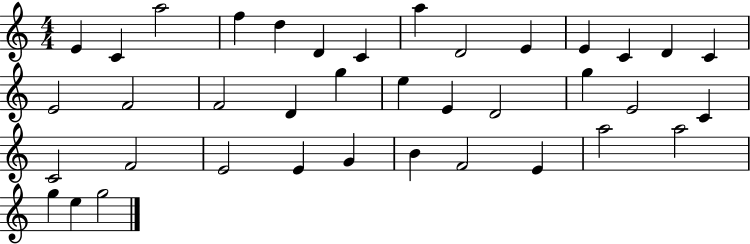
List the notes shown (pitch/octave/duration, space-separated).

E4/q C4/q A5/h F5/q D5/q D4/q C4/q A5/q D4/h E4/q E4/q C4/q D4/q C4/q E4/h F4/h F4/h D4/q G5/q E5/q E4/q D4/h G5/q E4/h C4/q C4/h F4/h E4/h E4/q G4/q B4/q F4/h E4/q A5/h A5/h G5/q E5/q G5/h